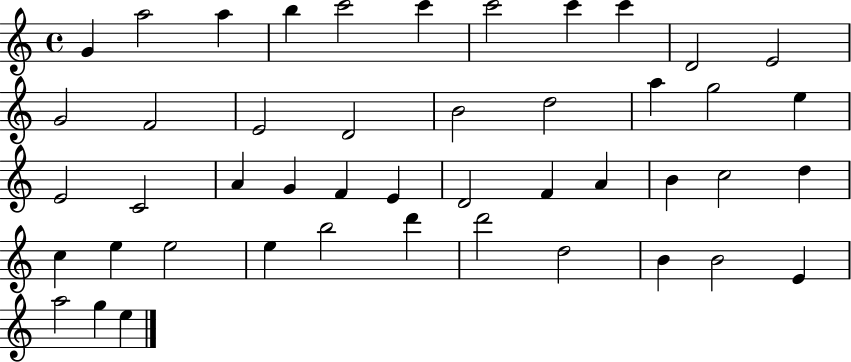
{
  \clef treble
  \time 4/4
  \defaultTimeSignature
  \key c \major
  g'4 a''2 a''4 | b''4 c'''2 c'''4 | c'''2 c'''4 c'''4 | d'2 e'2 | \break g'2 f'2 | e'2 d'2 | b'2 d''2 | a''4 g''2 e''4 | \break e'2 c'2 | a'4 g'4 f'4 e'4 | d'2 f'4 a'4 | b'4 c''2 d''4 | \break c''4 e''4 e''2 | e''4 b''2 d'''4 | d'''2 d''2 | b'4 b'2 e'4 | \break a''2 g''4 e''4 | \bar "|."
}